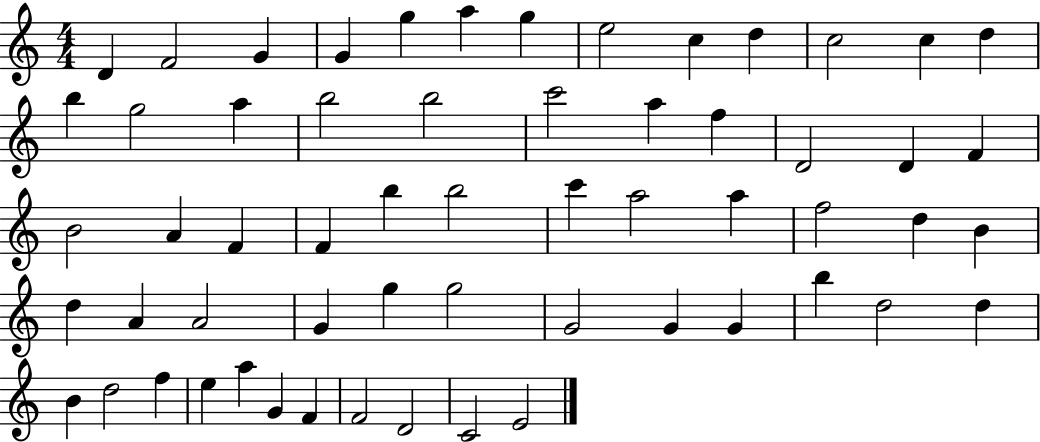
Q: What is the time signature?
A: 4/4